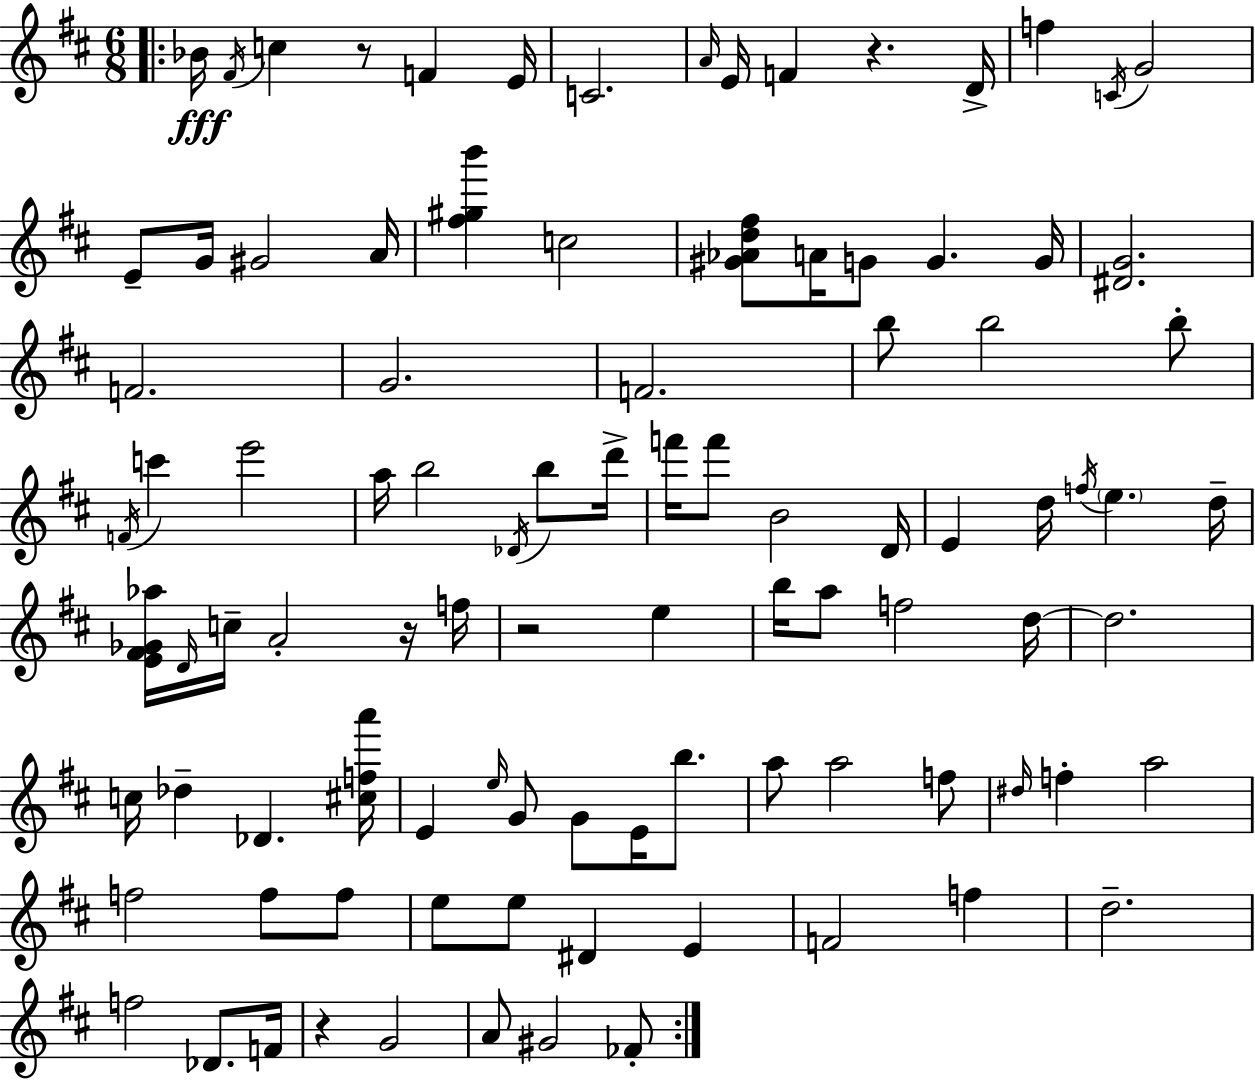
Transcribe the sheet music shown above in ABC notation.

X:1
T:
M:6/8
L:1/8
K:D
|: !fff!_B/2 {/F/2} =c2 z =F2 E/2 | =C6 | {A/2} E/2 =F2 z3 !accent!D/2 | =f2 {/=C/2} G4 |
!tenuto!E G/2 ^G4 A/2 | [f^gb']2 =c4 | [^G_Adf] =A/2 =G =G3 =G/2 | [^DG]6 |
=F6 | G6 | =F6 | b b4 .b |
{/=F/2} =c'2 e'4 | a/2 b4 {/_D/2} b !accent!=d'/2 | =f'/2 =f' B4 D/2 | E2 d/2 {/=f/2} e3 !tenuto!d/2 |
[EF_G_a]/2 {D/2} !tenuto!=c/2 .=A4 z/2 =f/2 | z4 e2 | b/2 a =f4 d/2- | d6 |
=c/2 !tenuto!_d2 _D3 [^c=fa']/2 | E2 {e/2} G G E/2 b3/2 | a a4 =f | {^d/2} .=f2 a4 |
=f4 =f =f | e e ^D2 E2 | =F4 =f2 | !tenuto!d6 |
=f4 _D3/2 =F/2 | z2 G4 | A ^G4 ._F :|